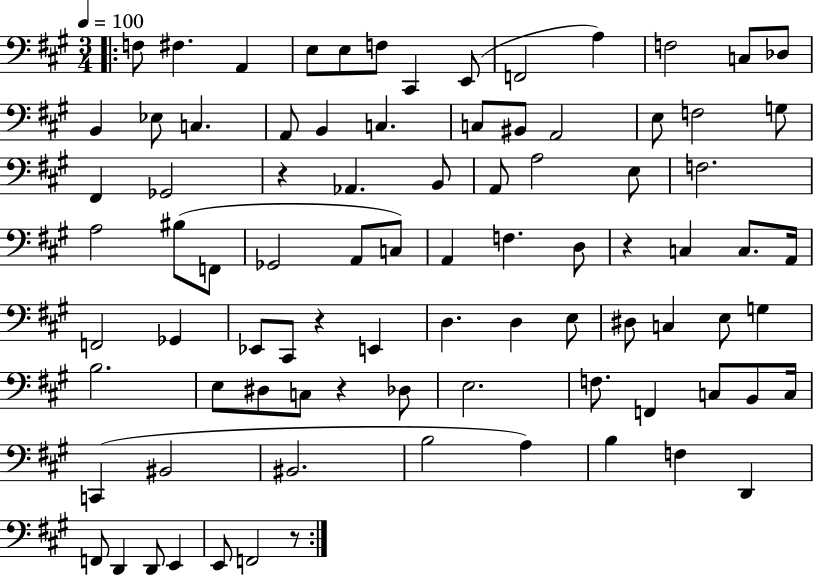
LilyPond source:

{
  \clef bass
  \numericTimeSignature
  \time 3/4
  \key a \major
  \tempo 4 = 100
  \repeat volta 2 { \bar ".|:" f8 fis4. a,4 | e8 e8 f8 cis,4 e,8( | f,2 a4) | f2 c8 des8 | \break b,4 ees8 c4. | a,8 b,4 c4. | c8 bis,8 a,2 | e8 f2 g8 | \break fis,4 ges,2 | r4 aes,4. b,8 | a,8 a2 e8 | f2. | \break a2 bis8( f,8 | ges,2 a,8 c8) | a,4 f4. d8 | r4 c4 c8. a,16 | \break f,2 ges,4 | ees,8 cis,8 r4 e,4 | d4. d4 e8 | dis8 c4 e8 g4 | \break b2. | e8 dis8 c8 r4 des8 | e2. | f8. f,4 c8 b,8 c16 | \break c,4( bis,2 | bis,2. | b2 a4) | b4 f4 d,4 | \break f,8 d,4 d,8 e,4 | e,8 f,2 r8 | }
}